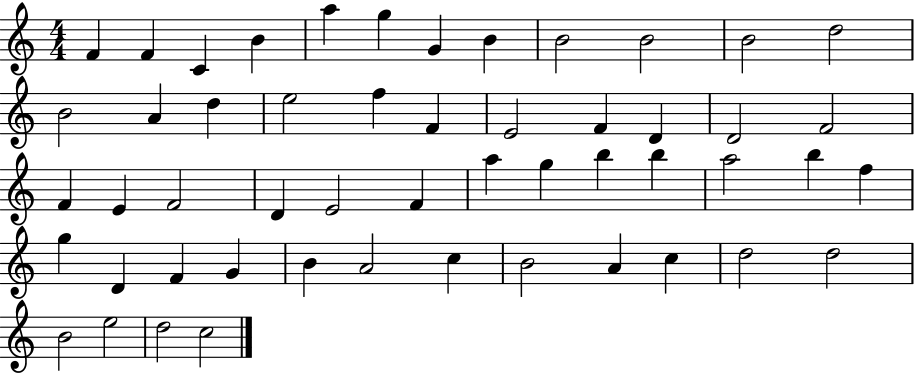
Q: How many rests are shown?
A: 0